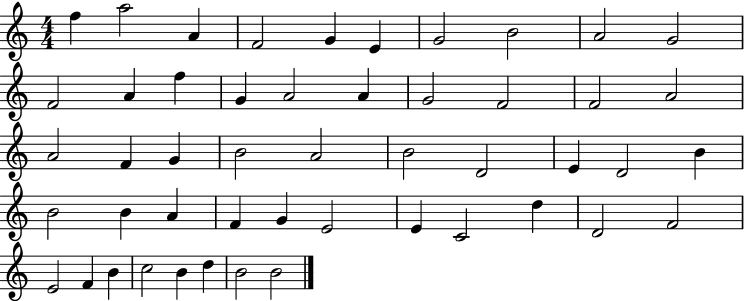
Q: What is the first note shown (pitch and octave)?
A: F5